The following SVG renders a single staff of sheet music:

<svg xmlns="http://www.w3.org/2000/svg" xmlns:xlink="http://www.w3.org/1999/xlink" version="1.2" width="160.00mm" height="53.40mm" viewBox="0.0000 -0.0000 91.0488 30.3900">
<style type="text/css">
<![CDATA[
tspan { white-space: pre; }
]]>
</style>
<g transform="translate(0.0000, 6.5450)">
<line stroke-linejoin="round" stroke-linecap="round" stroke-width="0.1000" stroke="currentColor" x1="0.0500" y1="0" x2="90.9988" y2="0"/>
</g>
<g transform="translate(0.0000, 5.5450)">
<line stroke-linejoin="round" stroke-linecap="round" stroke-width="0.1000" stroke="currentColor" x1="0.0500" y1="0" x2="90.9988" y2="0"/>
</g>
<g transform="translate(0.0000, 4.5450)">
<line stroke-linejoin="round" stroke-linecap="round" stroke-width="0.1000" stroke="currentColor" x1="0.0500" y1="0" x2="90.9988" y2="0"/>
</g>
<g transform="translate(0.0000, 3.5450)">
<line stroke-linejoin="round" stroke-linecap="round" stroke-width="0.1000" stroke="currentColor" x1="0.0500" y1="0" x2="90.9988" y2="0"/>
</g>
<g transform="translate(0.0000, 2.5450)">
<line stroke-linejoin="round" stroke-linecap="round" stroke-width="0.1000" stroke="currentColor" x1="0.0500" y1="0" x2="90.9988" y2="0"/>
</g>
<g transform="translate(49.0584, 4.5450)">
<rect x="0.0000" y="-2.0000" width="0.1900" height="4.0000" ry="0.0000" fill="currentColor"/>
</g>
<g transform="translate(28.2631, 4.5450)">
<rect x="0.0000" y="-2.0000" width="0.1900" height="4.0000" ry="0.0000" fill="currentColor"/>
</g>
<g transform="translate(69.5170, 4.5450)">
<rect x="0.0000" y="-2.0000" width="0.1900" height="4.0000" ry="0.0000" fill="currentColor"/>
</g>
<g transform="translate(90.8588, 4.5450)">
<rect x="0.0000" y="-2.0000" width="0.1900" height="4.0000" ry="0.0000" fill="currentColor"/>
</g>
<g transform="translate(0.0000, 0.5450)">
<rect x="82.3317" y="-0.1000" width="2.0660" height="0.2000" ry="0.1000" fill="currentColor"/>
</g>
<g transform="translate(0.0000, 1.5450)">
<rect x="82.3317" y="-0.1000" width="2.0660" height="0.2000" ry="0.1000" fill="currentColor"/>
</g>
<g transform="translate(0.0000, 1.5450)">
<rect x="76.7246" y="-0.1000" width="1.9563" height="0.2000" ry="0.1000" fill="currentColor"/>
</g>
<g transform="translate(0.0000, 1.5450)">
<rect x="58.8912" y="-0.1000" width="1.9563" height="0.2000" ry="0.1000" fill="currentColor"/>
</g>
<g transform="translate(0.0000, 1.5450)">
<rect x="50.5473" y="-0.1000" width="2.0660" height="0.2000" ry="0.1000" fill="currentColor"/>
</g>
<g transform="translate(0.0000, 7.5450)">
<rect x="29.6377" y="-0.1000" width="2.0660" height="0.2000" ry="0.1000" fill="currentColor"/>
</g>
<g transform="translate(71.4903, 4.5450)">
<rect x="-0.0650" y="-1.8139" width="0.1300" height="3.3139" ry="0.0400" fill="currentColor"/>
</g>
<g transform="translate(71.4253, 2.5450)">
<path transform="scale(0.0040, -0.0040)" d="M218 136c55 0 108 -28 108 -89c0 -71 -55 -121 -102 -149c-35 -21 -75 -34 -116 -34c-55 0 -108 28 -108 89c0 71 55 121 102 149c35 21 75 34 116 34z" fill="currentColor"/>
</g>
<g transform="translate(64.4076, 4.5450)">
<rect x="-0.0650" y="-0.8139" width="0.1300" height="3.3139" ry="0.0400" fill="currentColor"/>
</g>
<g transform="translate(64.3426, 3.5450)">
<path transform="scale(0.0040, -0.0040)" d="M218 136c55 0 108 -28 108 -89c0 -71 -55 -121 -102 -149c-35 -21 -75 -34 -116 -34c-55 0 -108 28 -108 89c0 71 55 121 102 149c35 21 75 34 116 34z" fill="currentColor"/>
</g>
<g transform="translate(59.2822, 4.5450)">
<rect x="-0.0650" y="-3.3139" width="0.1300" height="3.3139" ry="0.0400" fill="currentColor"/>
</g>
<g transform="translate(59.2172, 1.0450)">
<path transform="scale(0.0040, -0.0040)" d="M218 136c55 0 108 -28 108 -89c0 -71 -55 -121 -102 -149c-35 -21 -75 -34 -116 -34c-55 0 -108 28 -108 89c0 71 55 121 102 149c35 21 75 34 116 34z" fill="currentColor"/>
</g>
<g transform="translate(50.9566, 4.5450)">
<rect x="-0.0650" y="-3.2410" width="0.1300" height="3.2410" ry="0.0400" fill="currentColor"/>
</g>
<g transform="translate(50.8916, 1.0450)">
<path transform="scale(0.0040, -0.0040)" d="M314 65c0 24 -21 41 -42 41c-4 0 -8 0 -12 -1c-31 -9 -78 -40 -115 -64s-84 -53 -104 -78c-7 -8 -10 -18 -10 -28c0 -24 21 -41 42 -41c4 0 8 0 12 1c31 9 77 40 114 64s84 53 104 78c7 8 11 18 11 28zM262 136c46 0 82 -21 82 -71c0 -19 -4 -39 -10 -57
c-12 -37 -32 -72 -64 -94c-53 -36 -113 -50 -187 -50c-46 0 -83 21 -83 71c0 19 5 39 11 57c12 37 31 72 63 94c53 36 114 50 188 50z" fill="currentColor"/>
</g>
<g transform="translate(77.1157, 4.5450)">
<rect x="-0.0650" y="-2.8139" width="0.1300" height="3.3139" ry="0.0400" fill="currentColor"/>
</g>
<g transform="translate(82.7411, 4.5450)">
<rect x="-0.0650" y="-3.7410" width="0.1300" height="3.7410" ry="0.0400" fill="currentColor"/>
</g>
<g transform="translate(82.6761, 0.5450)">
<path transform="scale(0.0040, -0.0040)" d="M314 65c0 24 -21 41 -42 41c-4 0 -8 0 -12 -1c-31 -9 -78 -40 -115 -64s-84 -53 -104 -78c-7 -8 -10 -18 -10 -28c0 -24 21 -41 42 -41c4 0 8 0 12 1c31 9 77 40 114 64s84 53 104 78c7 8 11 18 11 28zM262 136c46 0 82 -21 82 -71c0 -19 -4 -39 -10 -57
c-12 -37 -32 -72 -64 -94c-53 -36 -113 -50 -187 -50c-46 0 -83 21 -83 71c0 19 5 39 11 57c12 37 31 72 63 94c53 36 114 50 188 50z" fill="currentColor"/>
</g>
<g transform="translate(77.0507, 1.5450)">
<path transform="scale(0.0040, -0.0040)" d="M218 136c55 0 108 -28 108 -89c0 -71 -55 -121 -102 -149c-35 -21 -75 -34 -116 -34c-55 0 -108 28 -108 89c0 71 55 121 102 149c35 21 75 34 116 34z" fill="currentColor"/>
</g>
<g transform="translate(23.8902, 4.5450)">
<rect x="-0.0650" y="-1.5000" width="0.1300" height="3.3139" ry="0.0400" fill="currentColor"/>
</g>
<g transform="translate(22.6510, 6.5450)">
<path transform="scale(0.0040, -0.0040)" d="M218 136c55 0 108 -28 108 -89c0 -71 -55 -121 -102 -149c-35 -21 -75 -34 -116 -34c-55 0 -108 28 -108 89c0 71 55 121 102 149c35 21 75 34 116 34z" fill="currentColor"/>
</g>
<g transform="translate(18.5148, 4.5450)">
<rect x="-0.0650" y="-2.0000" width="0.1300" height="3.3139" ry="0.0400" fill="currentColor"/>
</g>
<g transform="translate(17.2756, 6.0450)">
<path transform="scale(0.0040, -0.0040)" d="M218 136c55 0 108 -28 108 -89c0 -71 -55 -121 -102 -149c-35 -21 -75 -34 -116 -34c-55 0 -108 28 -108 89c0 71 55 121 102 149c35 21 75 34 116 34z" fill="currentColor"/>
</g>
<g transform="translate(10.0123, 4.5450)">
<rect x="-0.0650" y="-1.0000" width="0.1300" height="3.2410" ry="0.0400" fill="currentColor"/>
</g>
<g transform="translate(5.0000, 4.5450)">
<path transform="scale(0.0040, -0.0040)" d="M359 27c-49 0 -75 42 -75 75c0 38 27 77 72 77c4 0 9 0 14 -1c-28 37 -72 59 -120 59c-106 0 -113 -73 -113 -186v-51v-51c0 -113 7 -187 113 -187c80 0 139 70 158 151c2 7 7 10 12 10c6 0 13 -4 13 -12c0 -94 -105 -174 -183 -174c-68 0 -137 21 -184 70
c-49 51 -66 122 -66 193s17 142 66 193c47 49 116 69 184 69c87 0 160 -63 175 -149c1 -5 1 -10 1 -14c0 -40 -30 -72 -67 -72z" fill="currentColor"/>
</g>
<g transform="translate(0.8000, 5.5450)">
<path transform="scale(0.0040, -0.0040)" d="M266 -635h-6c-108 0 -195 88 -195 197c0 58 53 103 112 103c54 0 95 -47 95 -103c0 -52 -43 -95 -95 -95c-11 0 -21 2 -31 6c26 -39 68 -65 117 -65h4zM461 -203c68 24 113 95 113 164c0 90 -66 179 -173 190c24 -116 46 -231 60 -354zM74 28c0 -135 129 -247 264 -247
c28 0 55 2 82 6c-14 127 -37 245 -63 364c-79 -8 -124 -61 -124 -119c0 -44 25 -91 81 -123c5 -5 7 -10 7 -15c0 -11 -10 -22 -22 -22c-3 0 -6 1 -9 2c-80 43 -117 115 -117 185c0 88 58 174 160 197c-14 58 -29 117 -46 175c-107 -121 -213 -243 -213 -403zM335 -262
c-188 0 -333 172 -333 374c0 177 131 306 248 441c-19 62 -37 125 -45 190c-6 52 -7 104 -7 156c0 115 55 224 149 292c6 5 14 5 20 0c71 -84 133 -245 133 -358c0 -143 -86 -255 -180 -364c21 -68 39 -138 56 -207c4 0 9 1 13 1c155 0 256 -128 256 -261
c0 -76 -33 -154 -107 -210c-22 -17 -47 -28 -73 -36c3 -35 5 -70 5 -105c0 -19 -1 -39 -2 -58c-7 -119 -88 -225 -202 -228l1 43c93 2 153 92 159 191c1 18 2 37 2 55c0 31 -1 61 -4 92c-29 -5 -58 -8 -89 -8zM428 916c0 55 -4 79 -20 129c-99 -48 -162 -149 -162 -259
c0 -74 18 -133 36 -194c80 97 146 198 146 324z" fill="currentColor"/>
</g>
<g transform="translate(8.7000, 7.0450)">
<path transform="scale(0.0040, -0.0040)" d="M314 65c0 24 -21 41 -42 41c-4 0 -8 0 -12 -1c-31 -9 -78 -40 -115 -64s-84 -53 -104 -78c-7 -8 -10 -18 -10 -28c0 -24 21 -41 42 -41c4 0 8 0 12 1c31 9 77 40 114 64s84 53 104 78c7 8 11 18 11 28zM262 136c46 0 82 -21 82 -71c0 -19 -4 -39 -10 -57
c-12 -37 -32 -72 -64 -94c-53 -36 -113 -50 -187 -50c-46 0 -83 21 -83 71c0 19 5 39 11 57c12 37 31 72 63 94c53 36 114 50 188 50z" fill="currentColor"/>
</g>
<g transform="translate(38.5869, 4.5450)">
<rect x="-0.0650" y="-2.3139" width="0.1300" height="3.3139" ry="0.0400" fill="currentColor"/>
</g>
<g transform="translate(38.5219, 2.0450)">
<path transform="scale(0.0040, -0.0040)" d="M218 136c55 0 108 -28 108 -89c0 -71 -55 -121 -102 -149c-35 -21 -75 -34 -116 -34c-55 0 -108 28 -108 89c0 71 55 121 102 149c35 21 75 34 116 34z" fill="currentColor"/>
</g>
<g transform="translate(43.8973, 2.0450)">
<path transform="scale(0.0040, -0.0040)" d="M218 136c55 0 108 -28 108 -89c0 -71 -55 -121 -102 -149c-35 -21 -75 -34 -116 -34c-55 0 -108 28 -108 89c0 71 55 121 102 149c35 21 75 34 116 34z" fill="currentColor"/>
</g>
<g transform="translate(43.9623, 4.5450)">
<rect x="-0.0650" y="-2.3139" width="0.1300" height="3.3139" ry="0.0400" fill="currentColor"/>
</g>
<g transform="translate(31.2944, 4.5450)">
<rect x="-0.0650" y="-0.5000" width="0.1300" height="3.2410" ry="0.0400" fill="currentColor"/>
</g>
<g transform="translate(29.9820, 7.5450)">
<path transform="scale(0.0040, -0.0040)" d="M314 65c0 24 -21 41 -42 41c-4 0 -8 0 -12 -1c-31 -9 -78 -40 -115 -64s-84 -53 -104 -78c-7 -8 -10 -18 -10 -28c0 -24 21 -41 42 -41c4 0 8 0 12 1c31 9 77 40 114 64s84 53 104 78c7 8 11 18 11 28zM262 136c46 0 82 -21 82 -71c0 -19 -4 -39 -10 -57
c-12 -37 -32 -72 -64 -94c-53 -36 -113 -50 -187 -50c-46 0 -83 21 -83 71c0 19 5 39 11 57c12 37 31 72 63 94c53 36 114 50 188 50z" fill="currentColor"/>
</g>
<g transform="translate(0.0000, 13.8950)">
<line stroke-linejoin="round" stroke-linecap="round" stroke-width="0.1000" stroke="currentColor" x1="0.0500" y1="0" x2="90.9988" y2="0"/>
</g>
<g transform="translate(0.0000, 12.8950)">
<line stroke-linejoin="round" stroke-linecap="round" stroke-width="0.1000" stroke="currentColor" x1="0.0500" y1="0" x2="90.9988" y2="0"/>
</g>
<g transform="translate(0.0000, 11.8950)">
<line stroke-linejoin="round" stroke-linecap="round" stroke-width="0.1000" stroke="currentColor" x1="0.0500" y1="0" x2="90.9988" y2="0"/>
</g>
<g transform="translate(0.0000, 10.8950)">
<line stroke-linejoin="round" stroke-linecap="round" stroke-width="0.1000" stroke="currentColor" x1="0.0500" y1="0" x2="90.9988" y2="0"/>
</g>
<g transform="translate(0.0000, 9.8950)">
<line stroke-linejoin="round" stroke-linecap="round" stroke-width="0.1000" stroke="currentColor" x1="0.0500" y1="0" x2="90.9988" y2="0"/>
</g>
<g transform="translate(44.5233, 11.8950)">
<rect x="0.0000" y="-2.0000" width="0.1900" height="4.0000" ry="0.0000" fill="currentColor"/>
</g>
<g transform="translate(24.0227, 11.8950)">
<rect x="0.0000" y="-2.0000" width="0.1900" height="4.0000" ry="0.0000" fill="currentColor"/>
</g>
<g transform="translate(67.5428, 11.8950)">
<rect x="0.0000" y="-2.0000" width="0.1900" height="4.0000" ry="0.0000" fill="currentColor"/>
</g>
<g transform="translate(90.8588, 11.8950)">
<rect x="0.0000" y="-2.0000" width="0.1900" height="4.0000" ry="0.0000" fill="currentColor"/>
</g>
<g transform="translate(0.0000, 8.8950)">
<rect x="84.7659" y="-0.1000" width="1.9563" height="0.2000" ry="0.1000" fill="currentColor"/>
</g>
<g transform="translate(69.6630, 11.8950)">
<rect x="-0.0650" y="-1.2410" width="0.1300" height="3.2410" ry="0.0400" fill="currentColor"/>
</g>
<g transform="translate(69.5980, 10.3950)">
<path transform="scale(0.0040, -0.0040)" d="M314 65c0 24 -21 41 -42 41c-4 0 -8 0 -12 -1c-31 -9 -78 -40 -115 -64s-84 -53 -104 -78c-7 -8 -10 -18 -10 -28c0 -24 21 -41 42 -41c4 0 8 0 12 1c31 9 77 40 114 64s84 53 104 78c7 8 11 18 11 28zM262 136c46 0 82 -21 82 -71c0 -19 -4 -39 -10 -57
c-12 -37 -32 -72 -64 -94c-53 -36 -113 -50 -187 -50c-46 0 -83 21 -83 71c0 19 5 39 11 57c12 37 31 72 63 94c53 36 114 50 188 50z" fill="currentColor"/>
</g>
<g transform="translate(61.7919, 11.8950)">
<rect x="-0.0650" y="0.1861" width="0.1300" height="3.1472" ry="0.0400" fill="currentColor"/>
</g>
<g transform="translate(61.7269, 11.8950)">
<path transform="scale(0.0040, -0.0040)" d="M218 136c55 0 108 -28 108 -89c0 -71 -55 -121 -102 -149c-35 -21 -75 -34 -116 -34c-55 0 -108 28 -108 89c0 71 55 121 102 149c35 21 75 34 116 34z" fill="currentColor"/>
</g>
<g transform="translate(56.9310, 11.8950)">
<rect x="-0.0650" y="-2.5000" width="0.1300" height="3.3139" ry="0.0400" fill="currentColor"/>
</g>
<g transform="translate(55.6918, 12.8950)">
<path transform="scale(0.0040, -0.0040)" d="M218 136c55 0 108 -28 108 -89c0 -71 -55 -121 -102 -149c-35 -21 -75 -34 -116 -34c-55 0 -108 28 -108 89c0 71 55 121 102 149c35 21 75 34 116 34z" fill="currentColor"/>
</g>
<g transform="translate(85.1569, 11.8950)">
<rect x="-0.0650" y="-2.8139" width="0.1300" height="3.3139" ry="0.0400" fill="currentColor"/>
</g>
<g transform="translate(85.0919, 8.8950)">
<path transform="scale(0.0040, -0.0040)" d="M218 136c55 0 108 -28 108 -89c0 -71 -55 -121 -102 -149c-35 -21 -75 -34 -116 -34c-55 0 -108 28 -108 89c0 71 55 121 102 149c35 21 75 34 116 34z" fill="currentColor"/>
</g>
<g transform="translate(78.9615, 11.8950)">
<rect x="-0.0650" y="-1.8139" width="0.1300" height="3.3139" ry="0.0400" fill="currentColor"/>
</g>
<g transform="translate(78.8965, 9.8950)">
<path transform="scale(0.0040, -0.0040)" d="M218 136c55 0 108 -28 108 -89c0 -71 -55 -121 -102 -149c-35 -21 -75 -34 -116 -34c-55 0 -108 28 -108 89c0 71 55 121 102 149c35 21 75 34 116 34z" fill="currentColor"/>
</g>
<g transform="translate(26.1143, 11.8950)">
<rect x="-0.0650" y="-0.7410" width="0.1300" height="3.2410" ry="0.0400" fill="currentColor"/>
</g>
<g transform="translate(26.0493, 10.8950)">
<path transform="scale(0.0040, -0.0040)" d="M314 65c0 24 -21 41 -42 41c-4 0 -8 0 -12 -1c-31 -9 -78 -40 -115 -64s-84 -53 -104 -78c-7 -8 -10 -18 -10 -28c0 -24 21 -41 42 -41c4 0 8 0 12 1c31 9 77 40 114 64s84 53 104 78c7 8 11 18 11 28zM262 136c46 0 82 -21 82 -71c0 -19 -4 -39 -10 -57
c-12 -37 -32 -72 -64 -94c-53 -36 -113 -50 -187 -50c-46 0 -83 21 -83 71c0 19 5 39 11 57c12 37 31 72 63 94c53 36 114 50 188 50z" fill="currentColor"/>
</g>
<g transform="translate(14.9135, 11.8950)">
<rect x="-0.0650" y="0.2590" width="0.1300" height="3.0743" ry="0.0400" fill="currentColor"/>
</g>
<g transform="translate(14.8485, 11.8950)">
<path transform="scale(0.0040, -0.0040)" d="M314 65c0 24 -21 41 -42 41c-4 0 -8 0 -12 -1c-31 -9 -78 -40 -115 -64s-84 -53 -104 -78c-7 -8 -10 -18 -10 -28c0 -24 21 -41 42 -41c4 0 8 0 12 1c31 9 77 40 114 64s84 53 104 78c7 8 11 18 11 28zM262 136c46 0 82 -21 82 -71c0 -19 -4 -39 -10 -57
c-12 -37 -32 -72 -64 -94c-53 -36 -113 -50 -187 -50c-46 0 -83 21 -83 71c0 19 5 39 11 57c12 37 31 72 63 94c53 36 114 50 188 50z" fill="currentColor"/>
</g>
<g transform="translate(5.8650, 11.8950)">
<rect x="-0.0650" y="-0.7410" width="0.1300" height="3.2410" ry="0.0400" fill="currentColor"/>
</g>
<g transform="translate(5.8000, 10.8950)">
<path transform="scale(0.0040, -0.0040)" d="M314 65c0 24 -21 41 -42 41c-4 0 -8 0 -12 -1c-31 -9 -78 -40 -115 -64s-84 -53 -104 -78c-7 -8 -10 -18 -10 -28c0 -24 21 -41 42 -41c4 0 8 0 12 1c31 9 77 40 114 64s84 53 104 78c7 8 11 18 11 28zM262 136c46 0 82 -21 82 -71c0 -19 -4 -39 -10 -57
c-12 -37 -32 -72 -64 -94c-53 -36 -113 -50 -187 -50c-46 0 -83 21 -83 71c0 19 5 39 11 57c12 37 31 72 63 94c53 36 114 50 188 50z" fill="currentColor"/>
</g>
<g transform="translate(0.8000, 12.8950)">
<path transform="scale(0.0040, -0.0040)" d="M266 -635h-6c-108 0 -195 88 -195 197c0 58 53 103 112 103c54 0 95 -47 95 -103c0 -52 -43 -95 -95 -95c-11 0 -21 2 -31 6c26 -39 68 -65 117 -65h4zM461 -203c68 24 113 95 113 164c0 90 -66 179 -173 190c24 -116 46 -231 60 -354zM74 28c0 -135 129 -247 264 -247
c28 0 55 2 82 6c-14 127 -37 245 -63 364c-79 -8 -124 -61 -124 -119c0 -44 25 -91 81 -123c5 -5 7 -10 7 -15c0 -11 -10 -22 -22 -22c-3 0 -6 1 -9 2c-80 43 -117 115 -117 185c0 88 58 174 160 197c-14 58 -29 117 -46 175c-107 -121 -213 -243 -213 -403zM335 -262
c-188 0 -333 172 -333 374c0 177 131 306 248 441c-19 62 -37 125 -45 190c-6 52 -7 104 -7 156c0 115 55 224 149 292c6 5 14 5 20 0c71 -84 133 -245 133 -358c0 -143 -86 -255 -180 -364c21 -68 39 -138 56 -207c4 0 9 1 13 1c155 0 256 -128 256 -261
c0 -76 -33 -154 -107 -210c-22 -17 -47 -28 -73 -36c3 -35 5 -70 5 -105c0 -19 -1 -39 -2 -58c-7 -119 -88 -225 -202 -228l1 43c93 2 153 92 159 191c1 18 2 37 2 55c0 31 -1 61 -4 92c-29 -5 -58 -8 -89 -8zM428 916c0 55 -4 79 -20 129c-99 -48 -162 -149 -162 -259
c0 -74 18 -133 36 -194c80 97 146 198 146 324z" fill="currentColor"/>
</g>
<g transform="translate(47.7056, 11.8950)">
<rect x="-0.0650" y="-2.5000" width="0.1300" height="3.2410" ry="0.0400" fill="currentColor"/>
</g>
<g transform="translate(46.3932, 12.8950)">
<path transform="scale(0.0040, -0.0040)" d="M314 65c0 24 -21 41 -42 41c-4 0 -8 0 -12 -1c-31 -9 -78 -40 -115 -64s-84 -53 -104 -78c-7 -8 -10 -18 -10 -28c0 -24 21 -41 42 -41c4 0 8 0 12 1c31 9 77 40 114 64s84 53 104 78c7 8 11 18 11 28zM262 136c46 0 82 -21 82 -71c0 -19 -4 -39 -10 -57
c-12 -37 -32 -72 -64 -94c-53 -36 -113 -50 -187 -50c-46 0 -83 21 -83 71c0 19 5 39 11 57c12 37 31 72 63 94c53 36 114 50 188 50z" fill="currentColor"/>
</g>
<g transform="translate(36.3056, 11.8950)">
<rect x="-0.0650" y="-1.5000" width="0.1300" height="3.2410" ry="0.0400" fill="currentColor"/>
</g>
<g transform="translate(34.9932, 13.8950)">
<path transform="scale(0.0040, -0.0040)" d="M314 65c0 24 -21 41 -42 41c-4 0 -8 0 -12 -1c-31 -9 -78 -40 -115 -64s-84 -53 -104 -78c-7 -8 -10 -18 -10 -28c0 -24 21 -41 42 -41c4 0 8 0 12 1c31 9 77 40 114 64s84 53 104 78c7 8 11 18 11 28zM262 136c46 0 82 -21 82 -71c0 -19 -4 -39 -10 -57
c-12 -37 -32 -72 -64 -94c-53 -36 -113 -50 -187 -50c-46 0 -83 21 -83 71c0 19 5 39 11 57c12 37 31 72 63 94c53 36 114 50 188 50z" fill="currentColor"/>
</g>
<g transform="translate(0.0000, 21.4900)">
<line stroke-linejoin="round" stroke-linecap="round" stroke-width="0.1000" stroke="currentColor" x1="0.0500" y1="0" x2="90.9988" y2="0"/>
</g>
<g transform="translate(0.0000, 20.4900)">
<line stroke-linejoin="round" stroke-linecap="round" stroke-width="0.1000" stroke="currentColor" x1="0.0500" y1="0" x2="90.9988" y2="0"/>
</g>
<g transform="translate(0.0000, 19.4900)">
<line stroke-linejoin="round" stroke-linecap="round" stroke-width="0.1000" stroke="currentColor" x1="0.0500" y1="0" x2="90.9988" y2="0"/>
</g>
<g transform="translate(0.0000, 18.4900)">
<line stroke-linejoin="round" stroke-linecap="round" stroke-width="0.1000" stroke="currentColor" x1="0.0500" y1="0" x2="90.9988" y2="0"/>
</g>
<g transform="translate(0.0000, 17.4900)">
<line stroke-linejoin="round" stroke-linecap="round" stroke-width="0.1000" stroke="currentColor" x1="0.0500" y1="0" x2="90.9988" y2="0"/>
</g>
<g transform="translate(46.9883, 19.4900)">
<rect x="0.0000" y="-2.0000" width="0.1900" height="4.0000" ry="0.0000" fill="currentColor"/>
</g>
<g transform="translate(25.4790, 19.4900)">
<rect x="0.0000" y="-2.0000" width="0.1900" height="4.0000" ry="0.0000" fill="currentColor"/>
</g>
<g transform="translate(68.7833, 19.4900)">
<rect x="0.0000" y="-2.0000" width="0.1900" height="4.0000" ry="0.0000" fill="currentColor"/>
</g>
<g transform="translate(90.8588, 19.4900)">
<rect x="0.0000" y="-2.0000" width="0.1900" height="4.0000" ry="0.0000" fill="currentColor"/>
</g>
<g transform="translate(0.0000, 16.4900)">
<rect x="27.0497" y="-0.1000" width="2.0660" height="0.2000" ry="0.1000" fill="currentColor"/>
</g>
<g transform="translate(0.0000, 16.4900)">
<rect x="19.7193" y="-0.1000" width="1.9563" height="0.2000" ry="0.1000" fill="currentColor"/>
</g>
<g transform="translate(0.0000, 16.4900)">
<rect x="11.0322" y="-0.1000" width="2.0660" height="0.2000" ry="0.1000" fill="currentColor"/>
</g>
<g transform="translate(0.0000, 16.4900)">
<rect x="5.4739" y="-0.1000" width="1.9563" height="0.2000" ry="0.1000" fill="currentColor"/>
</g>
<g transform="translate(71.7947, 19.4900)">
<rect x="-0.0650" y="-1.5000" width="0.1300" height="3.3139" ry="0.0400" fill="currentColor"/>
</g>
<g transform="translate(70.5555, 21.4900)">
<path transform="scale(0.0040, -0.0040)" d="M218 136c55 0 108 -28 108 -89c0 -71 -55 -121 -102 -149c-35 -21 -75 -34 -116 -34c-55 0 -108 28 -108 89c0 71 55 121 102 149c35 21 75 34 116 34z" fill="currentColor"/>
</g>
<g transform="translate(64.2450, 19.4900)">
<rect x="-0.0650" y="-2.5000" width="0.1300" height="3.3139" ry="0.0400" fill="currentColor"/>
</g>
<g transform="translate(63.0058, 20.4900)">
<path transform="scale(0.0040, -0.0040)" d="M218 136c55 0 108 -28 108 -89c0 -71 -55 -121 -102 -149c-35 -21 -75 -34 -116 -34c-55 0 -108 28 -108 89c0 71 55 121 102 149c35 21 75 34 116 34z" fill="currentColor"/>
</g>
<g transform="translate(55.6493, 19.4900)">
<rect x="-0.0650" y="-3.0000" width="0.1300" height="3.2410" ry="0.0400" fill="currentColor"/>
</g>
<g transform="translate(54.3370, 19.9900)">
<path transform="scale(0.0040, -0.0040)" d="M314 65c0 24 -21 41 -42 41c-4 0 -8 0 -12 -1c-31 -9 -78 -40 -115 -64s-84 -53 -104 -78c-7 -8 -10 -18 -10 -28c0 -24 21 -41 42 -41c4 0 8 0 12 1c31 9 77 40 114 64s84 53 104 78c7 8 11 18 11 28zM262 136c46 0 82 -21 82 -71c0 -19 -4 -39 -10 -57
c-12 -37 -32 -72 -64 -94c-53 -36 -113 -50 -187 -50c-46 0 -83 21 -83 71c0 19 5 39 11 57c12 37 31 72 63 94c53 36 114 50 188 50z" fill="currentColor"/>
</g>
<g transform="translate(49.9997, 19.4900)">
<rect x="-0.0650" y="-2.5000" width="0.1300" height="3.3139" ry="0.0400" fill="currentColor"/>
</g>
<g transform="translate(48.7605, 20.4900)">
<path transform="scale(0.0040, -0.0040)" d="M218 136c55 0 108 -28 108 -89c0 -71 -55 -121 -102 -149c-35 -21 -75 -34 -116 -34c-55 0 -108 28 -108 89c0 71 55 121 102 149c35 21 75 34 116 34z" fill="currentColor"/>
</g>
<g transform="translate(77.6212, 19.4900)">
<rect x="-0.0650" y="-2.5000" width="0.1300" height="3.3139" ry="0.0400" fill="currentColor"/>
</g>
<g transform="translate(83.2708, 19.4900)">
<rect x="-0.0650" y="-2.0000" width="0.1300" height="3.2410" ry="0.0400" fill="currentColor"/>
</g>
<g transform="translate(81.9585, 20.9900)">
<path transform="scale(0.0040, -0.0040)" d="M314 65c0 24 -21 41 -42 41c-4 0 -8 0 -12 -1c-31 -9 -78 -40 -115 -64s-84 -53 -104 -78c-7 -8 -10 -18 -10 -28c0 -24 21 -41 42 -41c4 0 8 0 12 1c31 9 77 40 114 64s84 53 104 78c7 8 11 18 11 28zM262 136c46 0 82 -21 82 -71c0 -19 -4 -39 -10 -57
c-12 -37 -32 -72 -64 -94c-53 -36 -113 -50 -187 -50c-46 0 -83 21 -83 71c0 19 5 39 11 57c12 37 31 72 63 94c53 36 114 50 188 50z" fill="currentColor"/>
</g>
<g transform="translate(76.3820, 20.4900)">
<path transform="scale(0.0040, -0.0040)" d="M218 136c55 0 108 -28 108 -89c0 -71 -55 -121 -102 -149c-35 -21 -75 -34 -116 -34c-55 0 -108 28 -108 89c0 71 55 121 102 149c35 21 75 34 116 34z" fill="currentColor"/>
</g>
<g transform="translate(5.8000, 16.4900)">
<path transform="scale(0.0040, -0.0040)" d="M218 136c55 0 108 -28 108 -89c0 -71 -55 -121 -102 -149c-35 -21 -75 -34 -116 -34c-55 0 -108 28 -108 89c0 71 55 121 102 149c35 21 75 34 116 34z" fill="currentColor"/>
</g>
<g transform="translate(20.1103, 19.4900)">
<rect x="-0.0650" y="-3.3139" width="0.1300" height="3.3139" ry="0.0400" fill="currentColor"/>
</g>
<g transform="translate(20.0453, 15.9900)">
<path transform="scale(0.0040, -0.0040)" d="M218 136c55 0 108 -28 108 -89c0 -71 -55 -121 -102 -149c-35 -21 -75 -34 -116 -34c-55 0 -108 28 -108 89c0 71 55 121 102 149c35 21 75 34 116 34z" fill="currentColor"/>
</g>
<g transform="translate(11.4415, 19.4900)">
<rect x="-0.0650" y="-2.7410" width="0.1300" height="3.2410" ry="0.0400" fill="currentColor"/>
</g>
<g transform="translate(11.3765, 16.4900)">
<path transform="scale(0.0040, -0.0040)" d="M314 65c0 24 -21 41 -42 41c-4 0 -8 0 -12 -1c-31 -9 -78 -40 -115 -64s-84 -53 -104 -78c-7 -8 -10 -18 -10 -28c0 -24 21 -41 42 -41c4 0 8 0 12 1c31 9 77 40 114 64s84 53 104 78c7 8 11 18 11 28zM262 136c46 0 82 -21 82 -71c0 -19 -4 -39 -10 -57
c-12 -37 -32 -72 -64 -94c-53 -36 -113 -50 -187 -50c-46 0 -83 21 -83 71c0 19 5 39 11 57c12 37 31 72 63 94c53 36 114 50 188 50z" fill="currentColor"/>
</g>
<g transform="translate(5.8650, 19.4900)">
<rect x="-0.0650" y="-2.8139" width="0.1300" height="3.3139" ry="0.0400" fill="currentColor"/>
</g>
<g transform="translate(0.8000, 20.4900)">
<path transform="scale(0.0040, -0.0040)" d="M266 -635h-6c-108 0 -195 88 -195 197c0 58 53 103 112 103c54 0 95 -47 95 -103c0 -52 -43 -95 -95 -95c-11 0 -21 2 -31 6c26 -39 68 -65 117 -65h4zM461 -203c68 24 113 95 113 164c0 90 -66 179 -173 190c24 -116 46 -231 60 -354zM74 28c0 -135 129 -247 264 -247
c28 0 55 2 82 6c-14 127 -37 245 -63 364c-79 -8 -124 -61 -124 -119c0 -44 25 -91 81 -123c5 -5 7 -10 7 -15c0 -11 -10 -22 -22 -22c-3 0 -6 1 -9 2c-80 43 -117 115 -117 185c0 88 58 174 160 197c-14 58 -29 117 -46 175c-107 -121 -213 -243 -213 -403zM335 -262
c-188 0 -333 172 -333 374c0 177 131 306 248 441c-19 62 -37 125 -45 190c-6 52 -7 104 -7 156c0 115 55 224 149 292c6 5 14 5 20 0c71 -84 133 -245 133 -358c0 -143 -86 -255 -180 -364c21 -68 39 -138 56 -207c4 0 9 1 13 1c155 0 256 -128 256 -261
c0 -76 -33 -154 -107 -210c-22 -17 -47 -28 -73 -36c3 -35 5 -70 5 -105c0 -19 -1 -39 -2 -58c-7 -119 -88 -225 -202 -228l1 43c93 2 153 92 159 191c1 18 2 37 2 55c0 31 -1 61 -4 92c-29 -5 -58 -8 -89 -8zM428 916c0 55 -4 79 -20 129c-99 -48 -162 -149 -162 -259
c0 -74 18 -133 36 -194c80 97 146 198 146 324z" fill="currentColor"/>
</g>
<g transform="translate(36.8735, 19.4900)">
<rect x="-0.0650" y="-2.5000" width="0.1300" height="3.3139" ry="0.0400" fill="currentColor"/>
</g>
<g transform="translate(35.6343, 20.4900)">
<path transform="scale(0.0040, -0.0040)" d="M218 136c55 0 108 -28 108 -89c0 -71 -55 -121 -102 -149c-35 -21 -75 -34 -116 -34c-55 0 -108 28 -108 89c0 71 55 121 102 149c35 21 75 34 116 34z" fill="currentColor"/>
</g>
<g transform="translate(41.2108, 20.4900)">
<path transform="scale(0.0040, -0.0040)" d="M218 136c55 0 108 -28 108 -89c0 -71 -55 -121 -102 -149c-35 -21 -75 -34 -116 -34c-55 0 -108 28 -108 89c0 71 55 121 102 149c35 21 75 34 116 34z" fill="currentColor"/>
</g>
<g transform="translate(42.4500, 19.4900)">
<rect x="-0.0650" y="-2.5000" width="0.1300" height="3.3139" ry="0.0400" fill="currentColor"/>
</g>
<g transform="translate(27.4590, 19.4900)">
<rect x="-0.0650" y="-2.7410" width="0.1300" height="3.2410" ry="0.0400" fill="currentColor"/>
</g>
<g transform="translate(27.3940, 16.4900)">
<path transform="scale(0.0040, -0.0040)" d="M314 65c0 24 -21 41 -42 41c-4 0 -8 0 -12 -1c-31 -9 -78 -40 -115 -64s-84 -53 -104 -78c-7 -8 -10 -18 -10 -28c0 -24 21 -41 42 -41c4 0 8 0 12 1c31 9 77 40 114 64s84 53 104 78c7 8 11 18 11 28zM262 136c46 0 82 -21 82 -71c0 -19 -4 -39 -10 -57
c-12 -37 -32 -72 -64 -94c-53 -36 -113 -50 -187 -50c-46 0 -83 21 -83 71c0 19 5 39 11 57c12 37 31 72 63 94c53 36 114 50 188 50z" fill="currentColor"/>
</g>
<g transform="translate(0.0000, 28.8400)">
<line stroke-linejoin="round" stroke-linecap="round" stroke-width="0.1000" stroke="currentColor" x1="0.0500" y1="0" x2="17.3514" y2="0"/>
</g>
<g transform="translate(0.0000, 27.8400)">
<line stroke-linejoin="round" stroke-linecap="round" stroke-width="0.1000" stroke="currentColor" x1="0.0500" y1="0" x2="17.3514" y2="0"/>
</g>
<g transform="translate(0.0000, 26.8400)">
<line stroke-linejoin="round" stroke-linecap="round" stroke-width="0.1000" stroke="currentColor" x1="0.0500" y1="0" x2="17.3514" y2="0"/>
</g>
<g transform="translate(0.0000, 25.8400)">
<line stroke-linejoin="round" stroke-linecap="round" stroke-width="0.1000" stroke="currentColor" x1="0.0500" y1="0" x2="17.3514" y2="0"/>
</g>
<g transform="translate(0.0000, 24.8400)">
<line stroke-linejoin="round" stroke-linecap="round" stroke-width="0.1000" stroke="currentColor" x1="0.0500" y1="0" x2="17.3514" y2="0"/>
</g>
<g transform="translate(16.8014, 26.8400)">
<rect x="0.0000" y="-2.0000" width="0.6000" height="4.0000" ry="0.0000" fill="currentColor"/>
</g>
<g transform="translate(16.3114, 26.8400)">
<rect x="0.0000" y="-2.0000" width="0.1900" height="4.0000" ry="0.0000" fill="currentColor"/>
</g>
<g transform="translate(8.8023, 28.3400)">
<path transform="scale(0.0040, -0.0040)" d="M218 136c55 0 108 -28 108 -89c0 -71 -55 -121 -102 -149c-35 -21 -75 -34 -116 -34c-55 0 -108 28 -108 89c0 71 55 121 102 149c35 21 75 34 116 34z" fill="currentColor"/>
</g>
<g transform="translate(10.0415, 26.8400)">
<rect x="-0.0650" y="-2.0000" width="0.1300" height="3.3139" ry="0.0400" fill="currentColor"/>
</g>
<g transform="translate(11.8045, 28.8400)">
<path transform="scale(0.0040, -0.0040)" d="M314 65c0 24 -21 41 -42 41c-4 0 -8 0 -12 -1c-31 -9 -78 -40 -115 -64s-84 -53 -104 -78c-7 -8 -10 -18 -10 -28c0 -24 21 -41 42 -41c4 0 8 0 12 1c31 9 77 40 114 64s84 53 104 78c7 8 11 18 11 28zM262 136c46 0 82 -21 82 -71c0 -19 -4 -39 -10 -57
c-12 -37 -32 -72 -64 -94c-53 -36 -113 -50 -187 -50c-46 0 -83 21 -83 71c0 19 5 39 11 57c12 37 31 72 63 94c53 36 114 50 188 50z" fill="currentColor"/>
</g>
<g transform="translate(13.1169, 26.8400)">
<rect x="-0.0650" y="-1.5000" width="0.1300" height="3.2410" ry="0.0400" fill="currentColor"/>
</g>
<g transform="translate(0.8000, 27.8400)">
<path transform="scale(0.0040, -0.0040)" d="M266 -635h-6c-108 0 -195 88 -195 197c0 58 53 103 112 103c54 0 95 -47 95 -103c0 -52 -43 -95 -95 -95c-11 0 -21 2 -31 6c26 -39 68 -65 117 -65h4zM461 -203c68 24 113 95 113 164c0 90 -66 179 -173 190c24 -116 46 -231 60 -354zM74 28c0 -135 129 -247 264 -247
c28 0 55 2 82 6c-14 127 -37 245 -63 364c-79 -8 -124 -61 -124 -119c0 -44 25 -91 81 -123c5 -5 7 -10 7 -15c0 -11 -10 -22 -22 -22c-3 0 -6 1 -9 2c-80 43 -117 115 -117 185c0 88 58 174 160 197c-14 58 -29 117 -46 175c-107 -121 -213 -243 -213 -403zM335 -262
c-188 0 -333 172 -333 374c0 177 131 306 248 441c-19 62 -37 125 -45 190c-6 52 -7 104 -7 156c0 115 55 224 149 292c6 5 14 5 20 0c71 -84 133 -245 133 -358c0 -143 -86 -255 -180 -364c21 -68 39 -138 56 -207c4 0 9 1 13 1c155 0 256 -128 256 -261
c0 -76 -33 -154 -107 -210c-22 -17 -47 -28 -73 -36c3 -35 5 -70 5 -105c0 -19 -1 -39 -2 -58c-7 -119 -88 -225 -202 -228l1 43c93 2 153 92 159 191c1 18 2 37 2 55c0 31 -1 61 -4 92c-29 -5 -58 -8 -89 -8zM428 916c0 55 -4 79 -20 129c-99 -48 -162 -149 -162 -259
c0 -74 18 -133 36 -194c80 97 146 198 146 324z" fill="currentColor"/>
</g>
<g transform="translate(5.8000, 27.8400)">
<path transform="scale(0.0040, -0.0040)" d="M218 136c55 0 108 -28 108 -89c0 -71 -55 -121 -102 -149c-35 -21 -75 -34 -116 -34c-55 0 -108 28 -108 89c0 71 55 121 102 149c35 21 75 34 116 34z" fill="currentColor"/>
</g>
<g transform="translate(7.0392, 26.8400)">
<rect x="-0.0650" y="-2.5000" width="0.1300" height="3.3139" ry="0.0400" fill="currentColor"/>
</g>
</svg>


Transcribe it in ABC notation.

X:1
T:
M:C
L:1/8
K:C
D4 F2 E2 | C4 g2 g2 | b4 b2 d2 | f2 a2 c'4 |
d4 B4 | d4 E4 | G4 G2 B2 | e4 f2 a2 |
a2 a4 b2 | a4 G2 G2 | G2 A4 G2 | E2 G2 F4 |
G2 F2 E4 |]